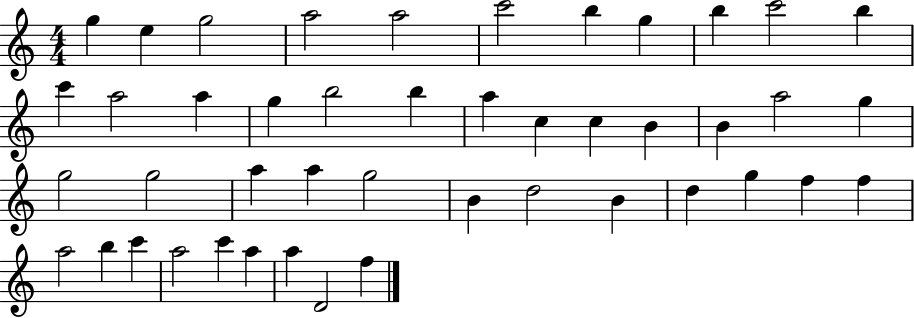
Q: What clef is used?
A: treble